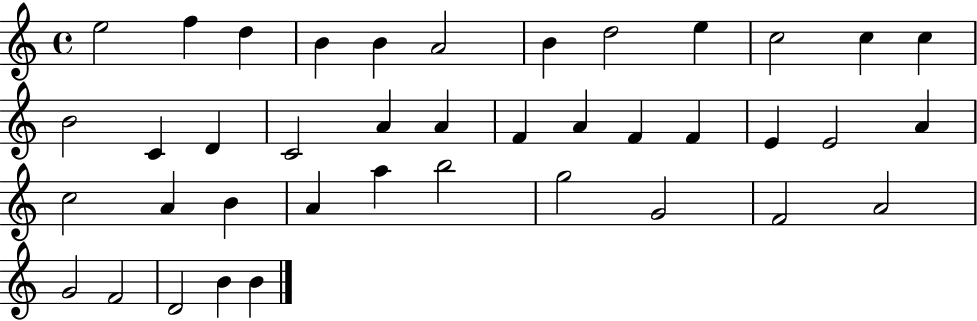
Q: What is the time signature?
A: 4/4